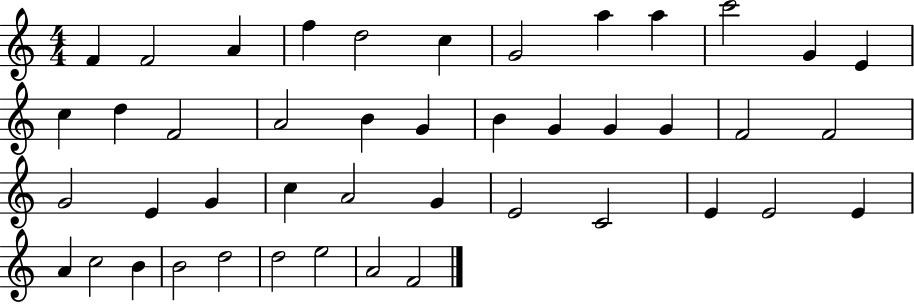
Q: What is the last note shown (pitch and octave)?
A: F4